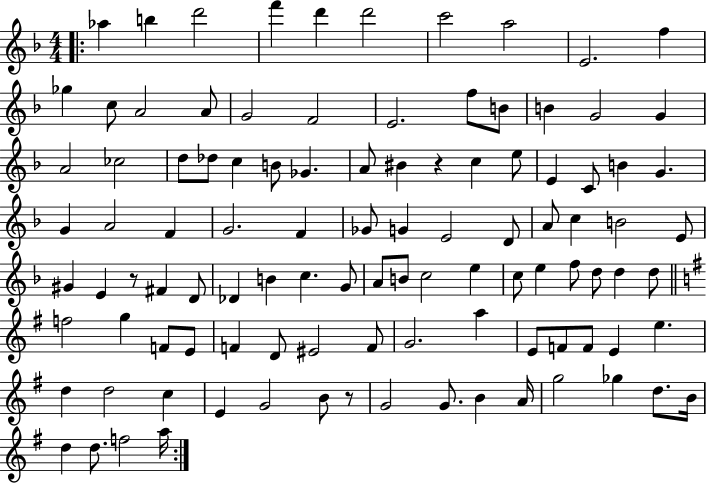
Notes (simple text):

Ab5/q B5/q D6/h F6/q D6/q D6/h C6/h A5/h E4/h. F5/q Gb5/q C5/e A4/h A4/e G4/h F4/h E4/h. F5/e B4/e B4/q G4/h G4/q A4/h Cb5/h D5/e Db5/e C5/q B4/e Gb4/q. A4/e B#4/q R/q C5/q E5/e E4/q C4/e B4/q G4/q. G4/q A4/h F4/q G4/h. F4/q Gb4/e G4/q E4/h D4/e A4/e C5/q B4/h E4/e G#4/q E4/q R/e F#4/q D4/e Db4/q B4/q C5/q. G4/e A4/e B4/e C5/h E5/q C5/e E5/q F5/e D5/e D5/q D5/e F5/h G5/q F4/e E4/e F4/q D4/e E#4/h F4/e G4/h. A5/q E4/e F4/e F4/e E4/q E5/q. D5/q D5/h C5/q E4/q G4/h B4/e R/e G4/h G4/e. B4/q A4/s G5/h Gb5/q D5/e. B4/s D5/q D5/e. F5/h A5/s